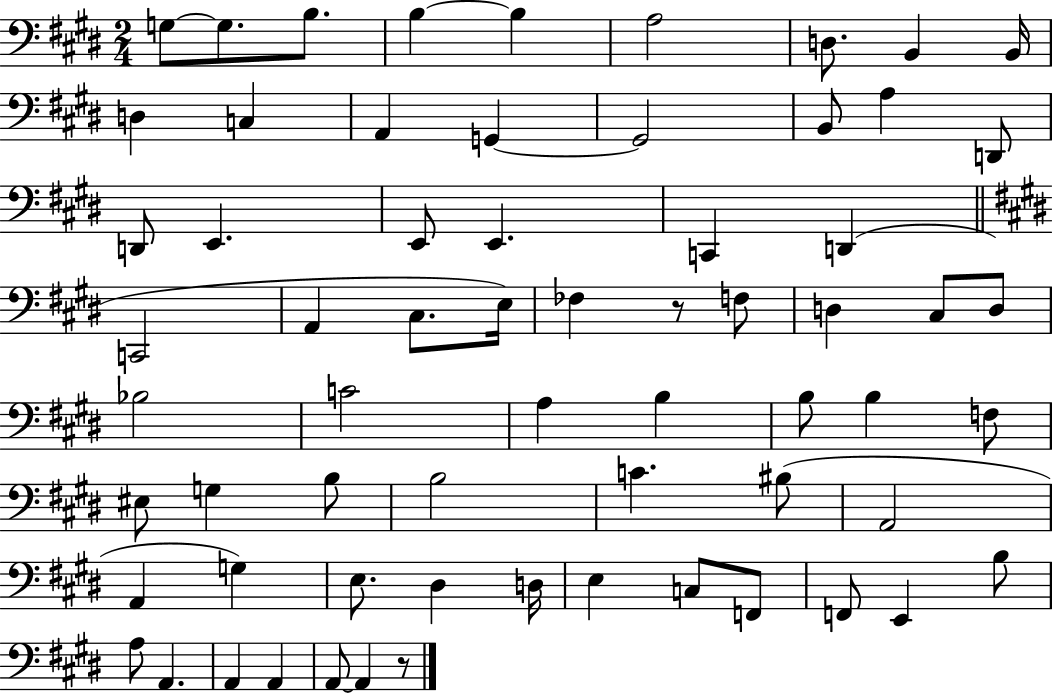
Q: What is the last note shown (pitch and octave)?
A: A2